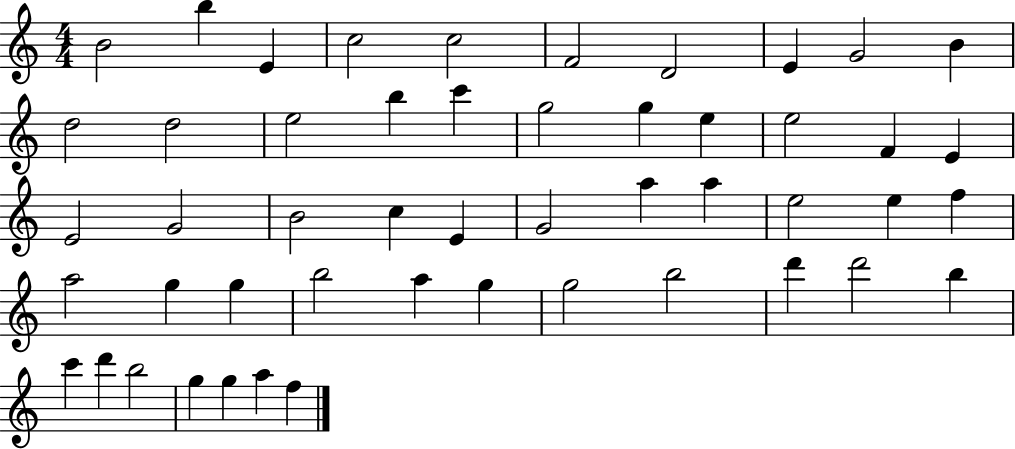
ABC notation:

X:1
T:
M:4/4
L:1/8
K:C
B4 b2 E2 | c4 c4 | F4 D4 | E2 G4 B2 |
d4 d4 | e4 b2 c'2 | g4 g2 e2 | e4 F2 E2 |
E4 G4 | B4 c2 E2 | G4 a2 a2 | e4 e2 f2 |
a4 g2 g2 | b4 a2 g2 | g4 b4 | d'2 d'4 b2 |
c'2 d'2 b4 | g2 g2 a2 f2 |]